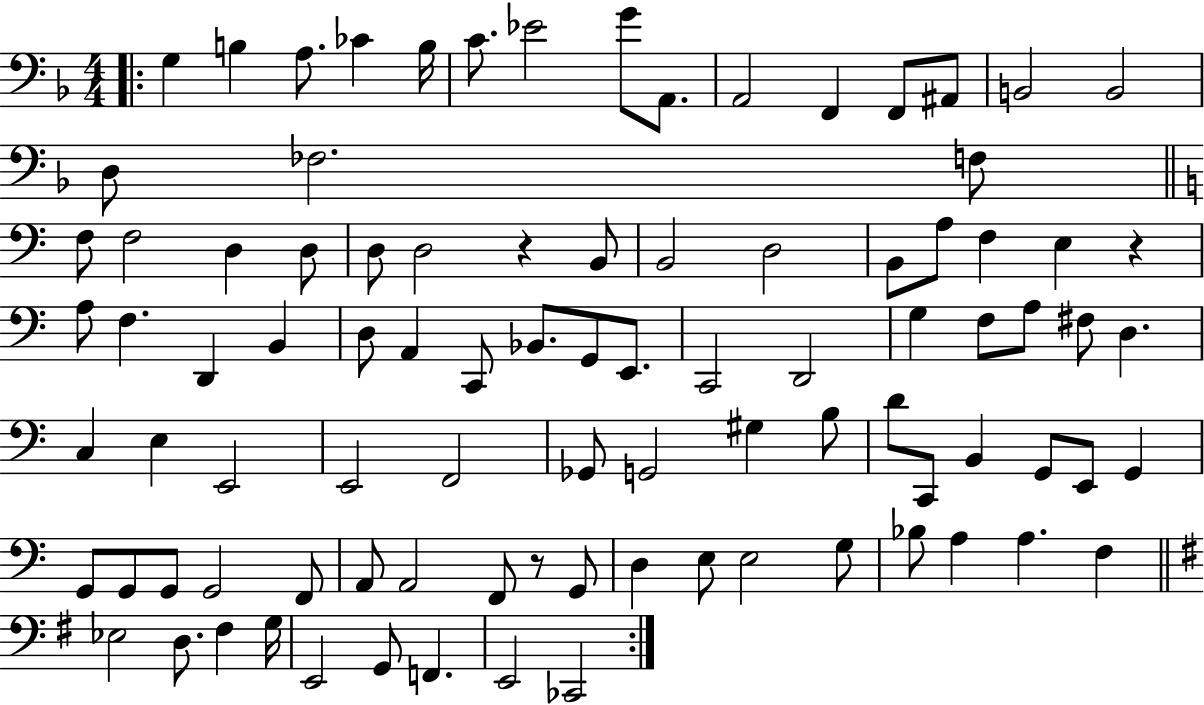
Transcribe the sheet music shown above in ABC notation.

X:1
T:
M:4/4
L:1/8
K:F clef=bass
|: G,2 =B,2 A,3/2 _C2 =B,/2 | C3/2 _E4 G A,,3/2 | A,,4 F,,2 F,, ^A,, | =B,,4 =B,,4 |
D, _F,6 =F, ||
K:C clef=bass
F, F,4 D,2 D, | D, D,4 z2 B,, | B,,4 D,4 | B,, A, F,2 E,2 z2 |
A, F,3 D,,2 B,,2 | D, A,,2 C,, _B,,3/2 G,, E,,3/2 | C,,4 D,,4 | G,2 F, A, ^F, D,3 |
C,2 E,2 E,,4 | E,,4 F,,4 | _G,, =G,,4 ^G,2 B, | D C,, B,,2 G,, E,, G,,2 |
G,, G,, G,, G,,4 F,, | A,, A,,4 F,, z G,, | D,2 E, E,4 G, | _B, A,2 A,3 F,2 ||
K:Em clef=bass
_E,4 D,3/2 F,2 G,/2 | E,,4 G,, =F,,3 | E,,4 _C,,4 :|